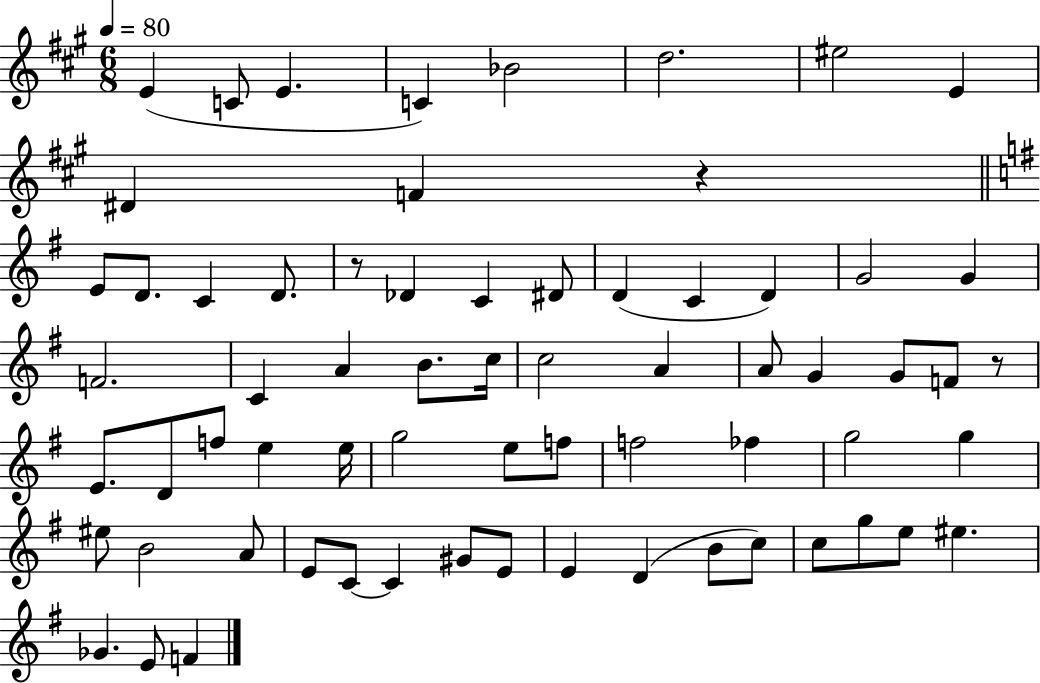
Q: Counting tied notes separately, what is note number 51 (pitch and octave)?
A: C4